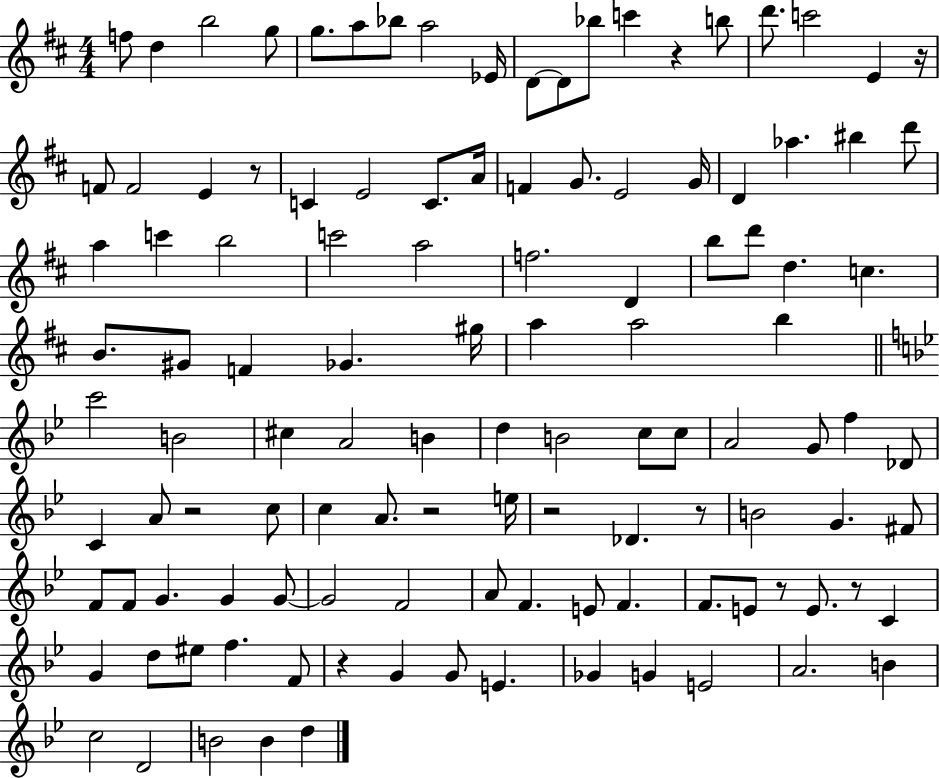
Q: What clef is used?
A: treble